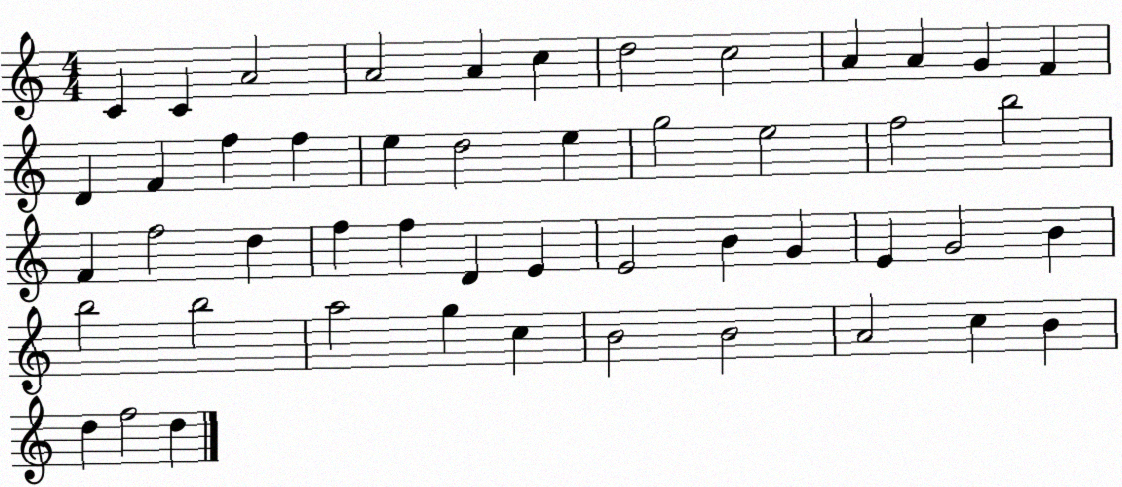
X:1
T:
M:4/4
L:1/8
K:C
C2 C2 A4 | A4 A2 c2 | d4 c4 | A2 A2 G2 F2 |
D2 F2 f2 f2 | e2 d4 e2 | g4 e4 | f4 b4 |
F2 f4 d2 | f2 f2 D2 E2 | E4 B2 G2 | E2 G4 B2 |
b4 b4 | a4 g2 c2 | B4 B4 | A4 c2 B2 |
d2 f4 d2 |]